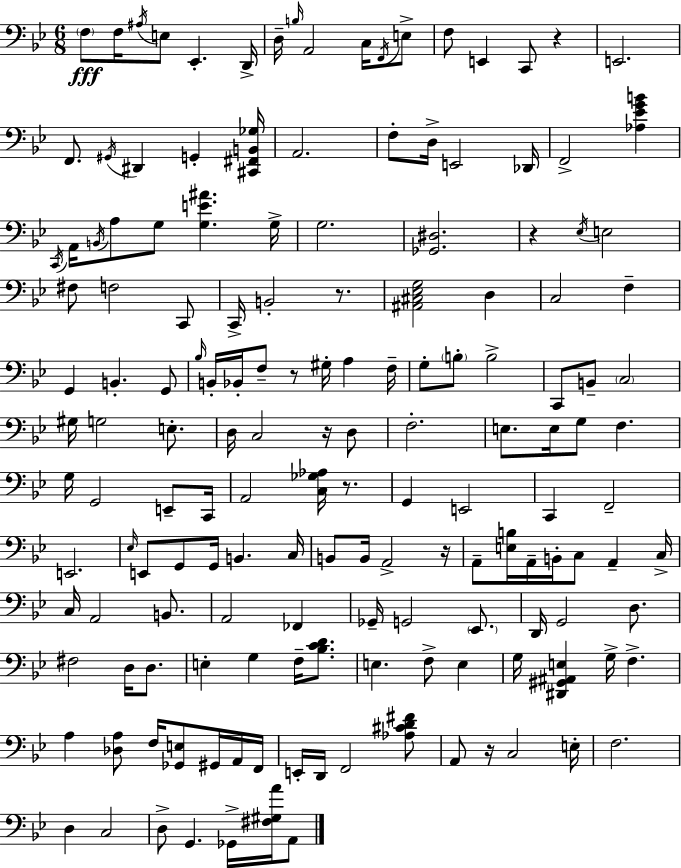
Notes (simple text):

F3/e F3/s {A#3/s} E3/e Eb2/q. D2/s D3/s {B3/s} A2/h C3/s {F2/s} E3/e F3/e E2/q C2/e R/q E2/h. F2/e. {G#2/s} D#2/q G2/q [C#2,F#2,B2,Gb3]/s A2/h. F3/e D3/s E2/h Db2/s F2/h [Ab3,Eb4,G4,B4]/q {C2/s} A2/s {B2/s} A3/e G3/e [G3,E4,A#4]/q. G3/s G3/h. [Gb2,D#3]/h. R/q {Eb3/s} E3/h F#3/e F3/h C2/e C2/s B2/h R/e. [A#2,C#3,Eb3,G3]/h D3/q C3/h F3/q G2/q B2/q. G2/e {Bb3/s} B2/s Bb2/s F3/e R/e G#3/s A3/q F3/s G3/e B3/e B3/h C2/e B2/e C3/h G#3/s G3/h E3/e. D3/s C3/h R/s D3/e F3/h. E3/e. E3/s G3/e F3/q. G3/s G2/h E2/e C2/s A2/h [C3,Gb3,Ab3]/s R/e. G2/q E2/h C2/q F2/h E2/h. {Eb3/s} E2/e G2/e G2/s B2/q. C3/s B2/e B2/s A2/h R/s A2/e [E3,B3]/s A2/s B2/s C3/e A2/q C3/s C3/s A2/h B2/e. A2/h Fb2/q Gb2/s G2/h Eb2/e. D2/s G2/h D3/e. F#3/h D3/s D3/e. E3/q G3/q F3/s [Bb3,C4,D4]/e. E3/q. F3/e E3/q G3/s [D#2,G#2,A#2,E3]/q G3/s F3/q. A3/q [Db3,A3]/e F3/s [Gb2,E3]/e G#2/s A2/s F2/s E2/s D2/s F2/h [Ab3,C#4,D4,F#4]/e A2/e R/s C3/h E3/s F3/h. D3/q C3/h D3/e G2/q. Gb2/s [F#3,G#3,A4]/s A2/e